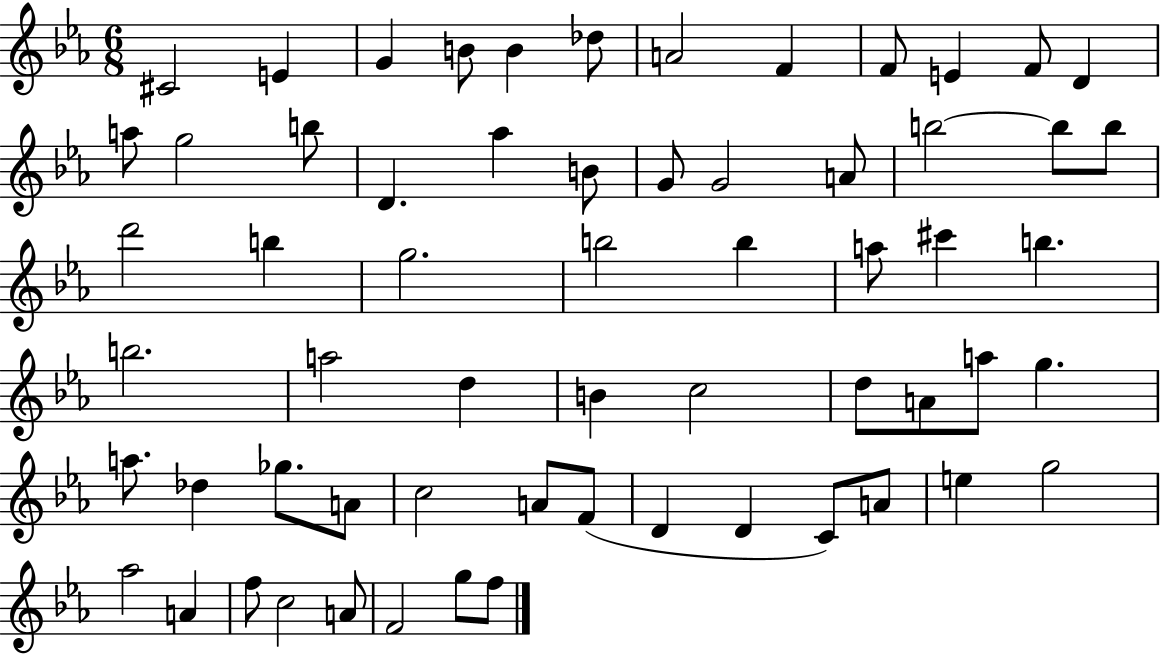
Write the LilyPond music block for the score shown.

{
  \clef treble
  \numericTimeSignature
  \time 6/8
  \key ees \major
  cis'2 e'4 | g'4 b'8 b'4 des''8 | a'2 f'4 | f'8 e'4 f'8 d'4 | \break a''8 g''2 b''8 | d'4. aes''4 b'8 | g'8 g'2 a'8 | b''2~ b''8 b''8 | \break d'''2 b''4 | g''2. | b''2 b''4 | a''8 cis'''4 b''4. | \break b''2. | a''2 d''4 | b'4 c''2 | d''8 a'8 a''8 g''4. | \break a''8. des''4 ges''8. a'8 | c''2 a'8 f'8( | d'4 d'4 c'8) a'8 | e''4 g''2 | \break aes''2 a'4 | f''8 c''2 a'8 | f'2 g''8 f''8 | \bar "|."
}